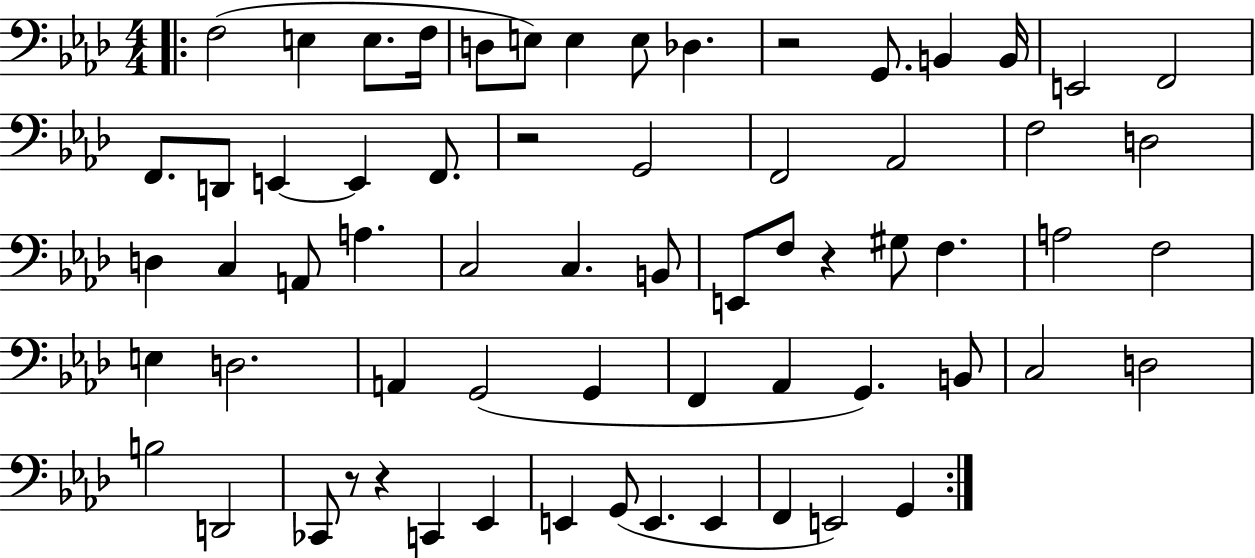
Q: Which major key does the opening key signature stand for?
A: Ab major